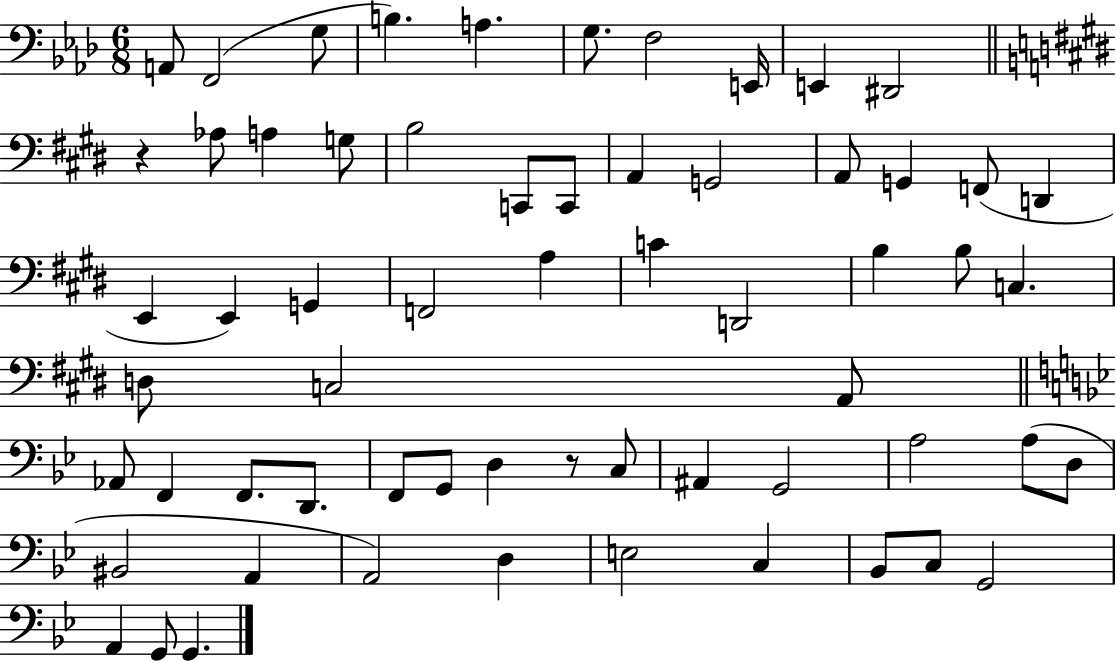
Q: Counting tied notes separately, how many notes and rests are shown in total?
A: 62